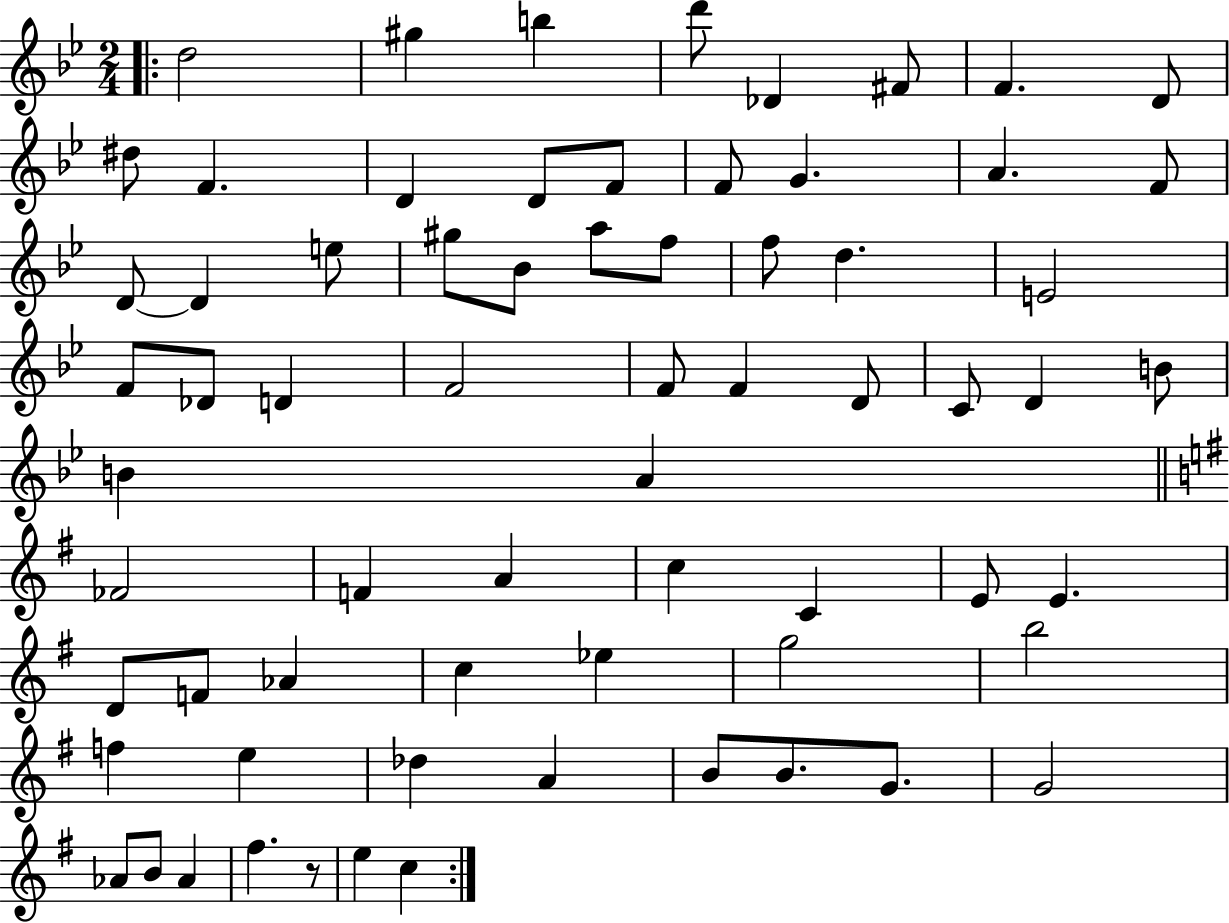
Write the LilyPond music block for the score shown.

{
  \clef treble
  \numericTimeSignature
  \time 2/4
  \key bes \major
  \repeat volta 2 { \bar ".|:" d''2 | gis''4 b''4 | d'''8 des'4 fis'8 | f'4. d'8 | \break dis''8 f'4. | d'4 d'8 f'8 | f'8 g'4. | a'4. f'8 | \break d'8~ d'4 e''8 | gis''8 bes'8 a''8 f''8 | f''8 d''4. | e'2 | \break f'8 des'8 d'4 | f'2 | f'8 f'4 d'8 | c'8 d'4 b'8 | \break b'4 a'4 | \bar "||" \break \key e \minor fes'2 | f'4 a'4 | c''4 c'4 | e'8 e'4. | \break d'8 f'8 aes'4 | c''4 ees''4 | g''2 | b''2 | \break f''4 e''4 | des''4 a'4 | b'8 b'8. g'8. | g'2 | \break aes'8 b'8 aes'4 | fis''4. r8 | e''4 c''4 | }
}